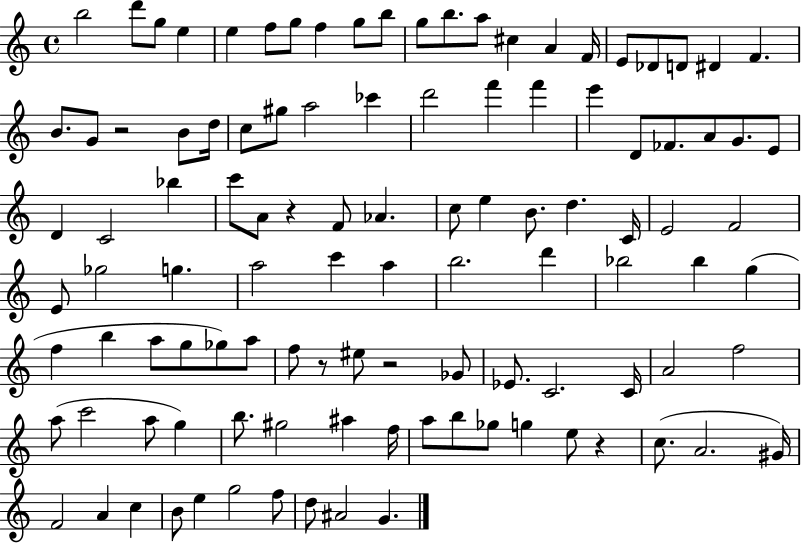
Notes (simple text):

B5/h D6/e G5/e E5/q E5/q F5/e G5/e F5/q G5/e B5/e G5/e B5/e. A5/e C#5/q A4/q F4/s E4/e Db4/e D4/e D#4/q F4/q. B4/e. G4/e R/h B4/e D5/s C5/e G#5/e A5/h Cb6/q D6/h F6/q F6/q E6/q D4/e Fb4/e. A4/e G4/e. E4/e D4/q C4/h Bb5/q C6/e A4/e R/q F4/e Ab4/q. C5/e E5/q B4/e. D5/q. C4/s E4/h F4/h E4/e Gb5/h G5/q. A5/h C6/q A5/q B5/h. D6/q Bb5/h Bb5/q G5/q F5/q B5/q A5/e G5/e Gb5/e A5/e F5/e R/e E#5/e R/h Gb4/e Eb4/e. C4/h. C4/s A4/h F5/h A5/e C6/h A5/e G5/q B5/e. G#5/h A#5/q F5/s A5/e B5/e Gb5/e G5/q E5/e R/q C5/e. A4/h. G#4/s F4/h A4/q C5/q B4/e E5/q G5/h F5/e D5/e A#4/h G4/q.